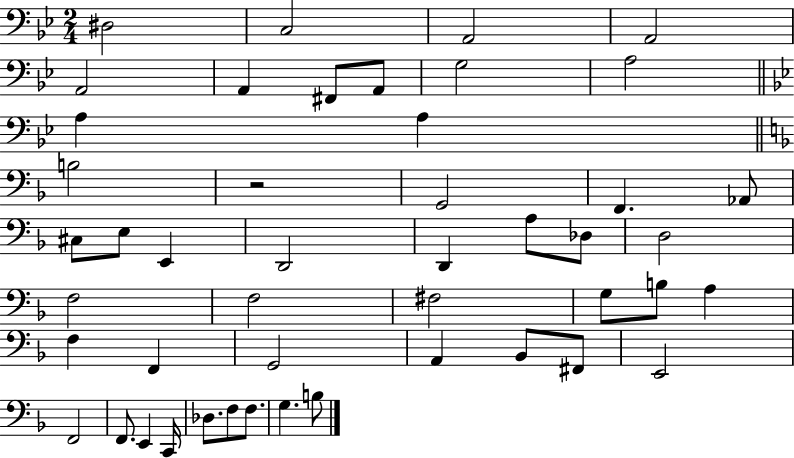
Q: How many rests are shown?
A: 1